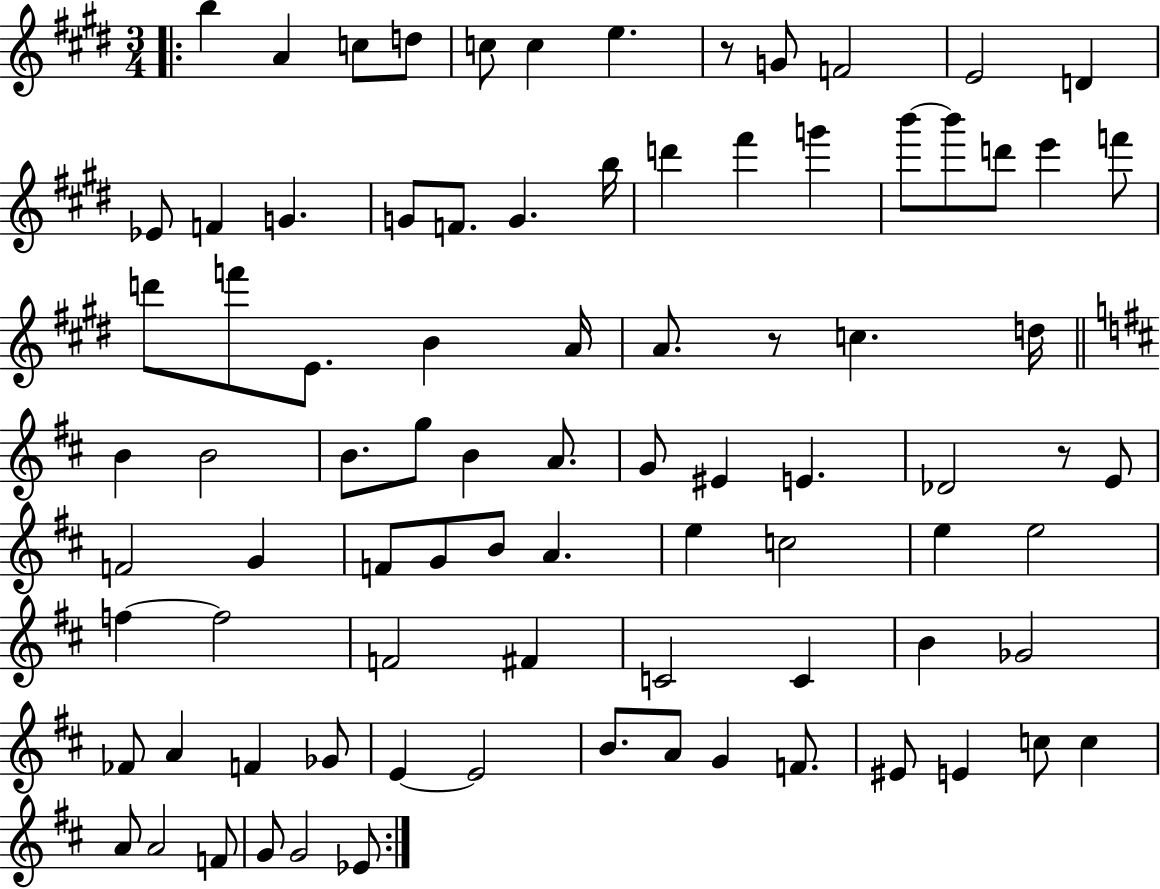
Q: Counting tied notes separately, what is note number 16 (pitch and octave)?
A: F4